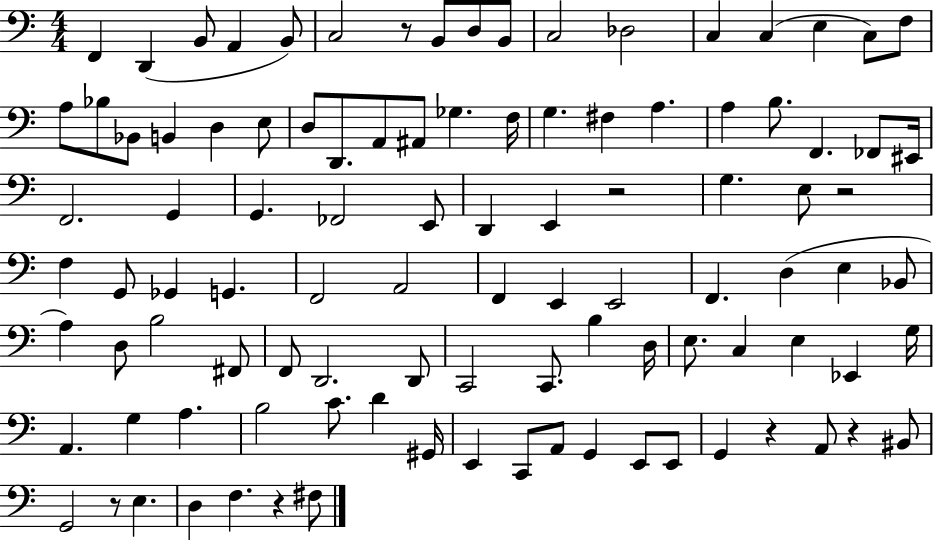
F2/q D2/q B2/e A2/q B2/e C3/h R/e B2/e D3/e B2/e C3/h Db3/h C3/q C3/q E3/q C3/e F3/e A3/e Bb3/e Bb2/e B2/q D3/q E3/e D3/e D2/e. A2/e A#2/e Gb3/q. F3/s G3/q. F#3/q A3/q. A3/q B3/e. F2/q. Fb2/e E#2/s F2/h. G2/q G2/q. Fb2/h E2/e D2/q E2/q R/h G3/q. E3/e R/h F3/q G2/e Gb2/q G2/q. F2/h A2/h F2/q E2/q E2/h F2/q. D3/q E3/q Bb2/e A3/q D3/e B3/h F#2/e F2/e D2/h. D2/e C2/h C2/e. B3/q D3/s E3/e. C3/q E3/q Eb2/q G3/s A2/q. G3/q A3/q. B3/h C4/e. D4/q G#2/s E2/q C2/e A2/e G2/q E2/e E2/e G2/q R/q A2/e R/q B#2/e G2/h R/e E3/q. D3/q F3/q. R/q F#3/e